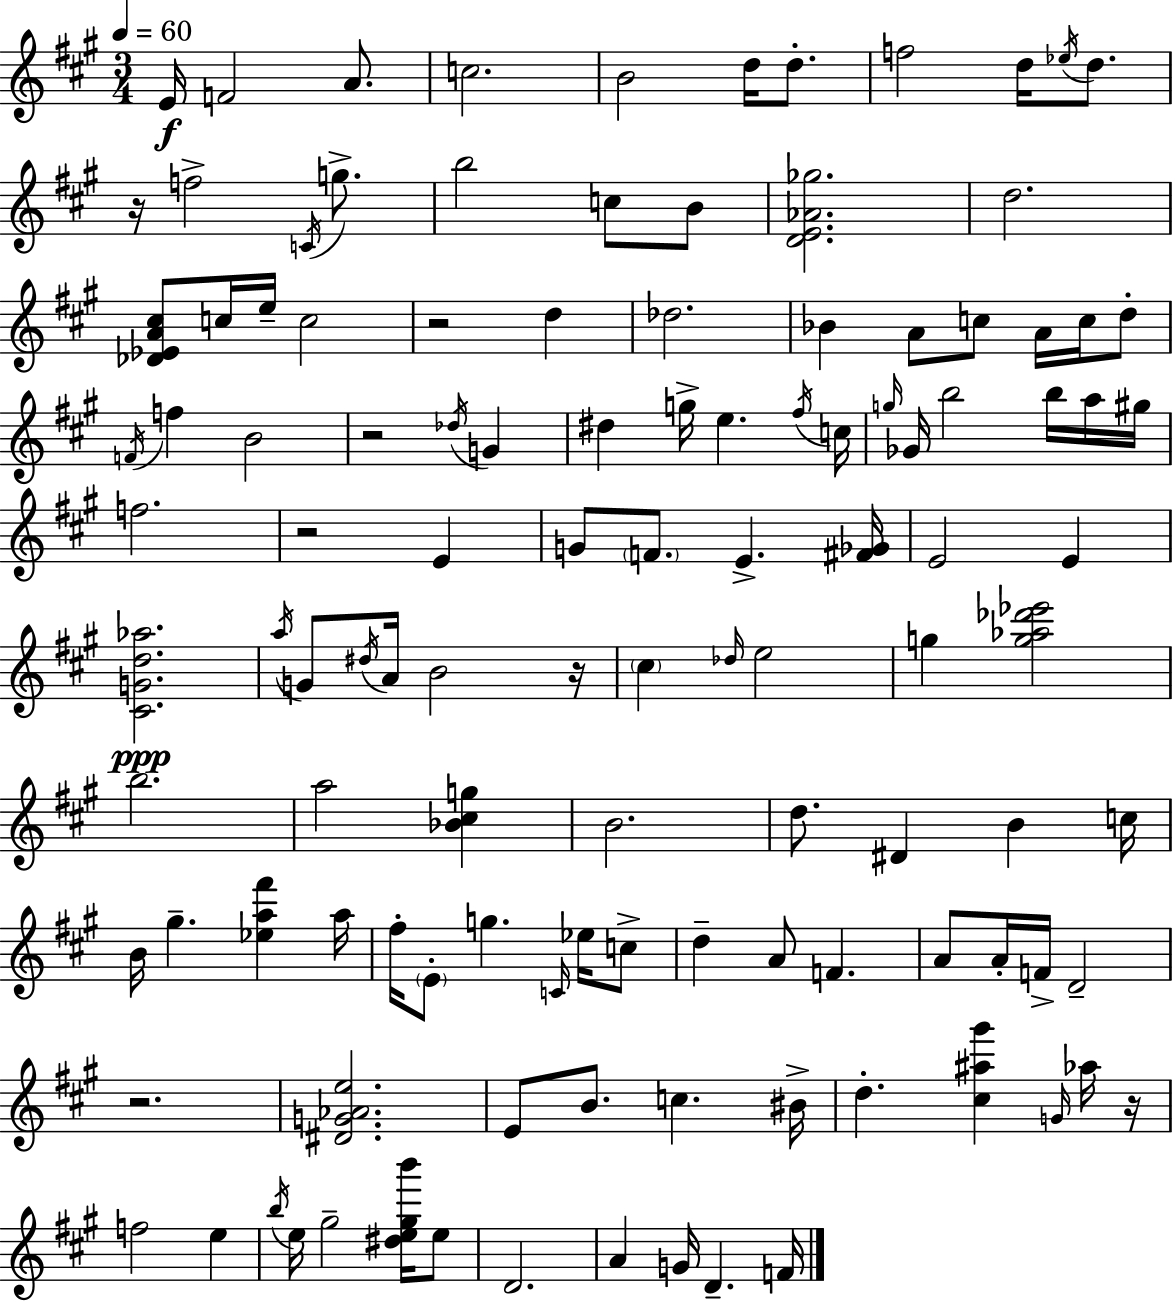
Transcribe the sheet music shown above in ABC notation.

X:1
T:
M:3/4
L:1/8
Q:1/4=60
K:A
!f!E/2 =F4 A3/2 | =c6 | B4 d/2 .d3/2 | =f4 d/2 {/_e/2} d3/2 |
z/2 !accent!=f4 {/=C/2} !accent!=g3/2 | b4 =c B | [DE_A_g]6 | d6 |
[_D_EAc] =c/2 !tenuto!=e/2 =c4 | z4 d2 | _d6 | _B2 A =c A/2 =c/2 .d |
{/=F/2} =f2 B4 | z4 {/_d/2} =G2 | ^d2 !accent!=g/2 e3 {/f/2} =c/2 | {=g/2} _G/2 b4 b/2 a/2 ^g/2 |
=f6 | z4 E2 | =G =F3/2 !accent!E3 [^F_G]/2 | E4 E2 |
!ppp![C=Gd_a]6 | {/a/2} =G {/^d/2} A/2 B4 z/2 | c2 {_d/2} e4 | =g2 [=g_a_d'_e']4 |
b6 | a4 [_Bc=g]2 | B6 | d3/2 ^D2 B2 =c/2 |
B/2 !tenuto!g3 [_eaf']2 a/2 | .f/2 .E =g3 {=C/2} _e/2 !accent!=c | !tenuto!d2 A =F3 | A .A/2 !accent!=F/2 !tenuto!D4 |
z6 | [^D=G_Ae]6 | E B3/2 =c3 !accent!^B/2 | .d3 [c^ag']2 {=G/2} _a/2 z/2 |
=f4 e2 | {/b/2} e/2 !tenuto!g4 [^degb']/2 e | D6 | A2 =G/2 !tenuto!D3 =F/2 |]